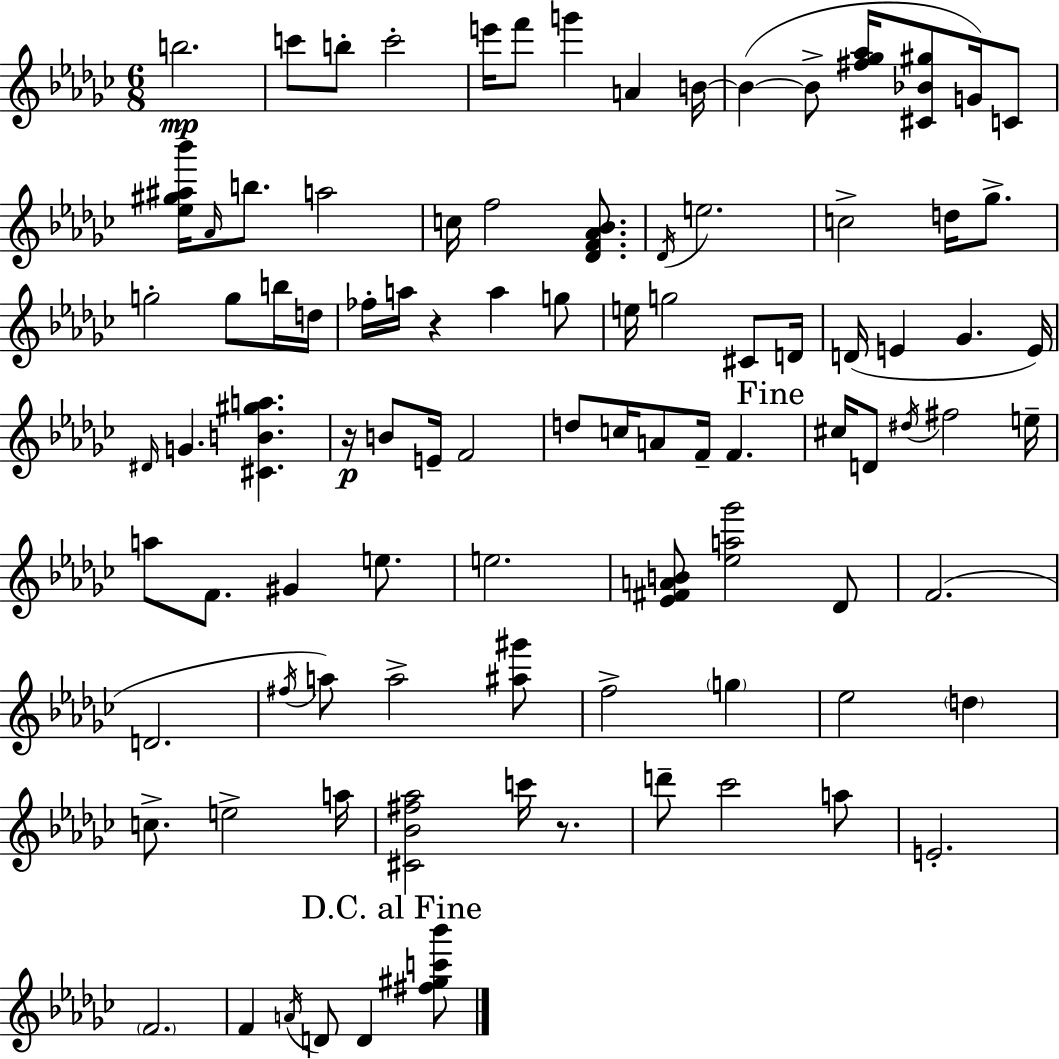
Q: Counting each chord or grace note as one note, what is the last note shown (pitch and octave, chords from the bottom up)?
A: [F#5,G#5,C6,Bb6]